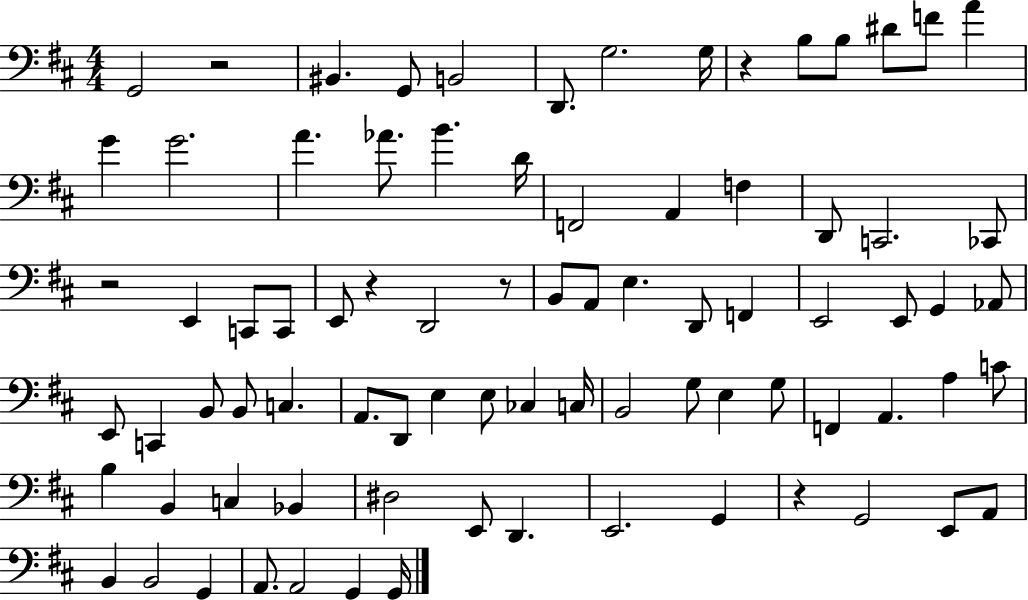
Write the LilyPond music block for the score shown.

{
  \clef bass
  \numericTimeSignature
  \time 4/4
  \key d \major
  g,2 r2 | bis,4. g,8 b,2 | d,8. g2. g16 | r4 b8 b8 dis'8 f'8 a'4 | \break g'4 g'2. | a'4. aes'8. b'4. d'16 | f,2 a,4 f4 | d,8 c,2. ces,8 | \break r2 e,4 c,8 c,8 | e,8 r4 d,2 r8 | b,8 a,8 e4. d,8 f,4 | e,2 e,8 g,4 aes,8 | \break e,8 c,4 b,8 b,8 c4. | a,8. d,8 e4 e8 ces4 c16 | b,2 g8 e4 g8 | f,4 a,4. a4 c'8 | \break b4 b,4 c4 bes,4 | dis2 e,8 d,4. | e,2. g,4 | r4 g,2 e,8 a,8 | \break b,4 b,2 g,4 | a,8. a,2 g,4 g,16 | \bar "|."
}